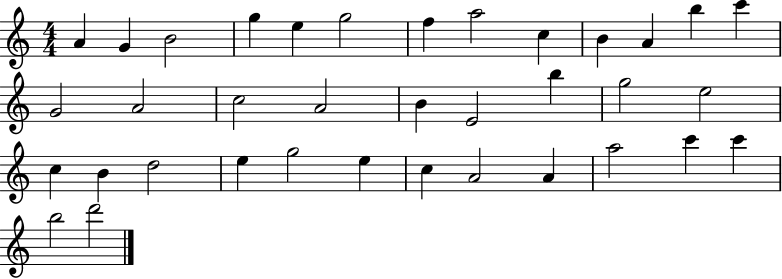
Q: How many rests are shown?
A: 0